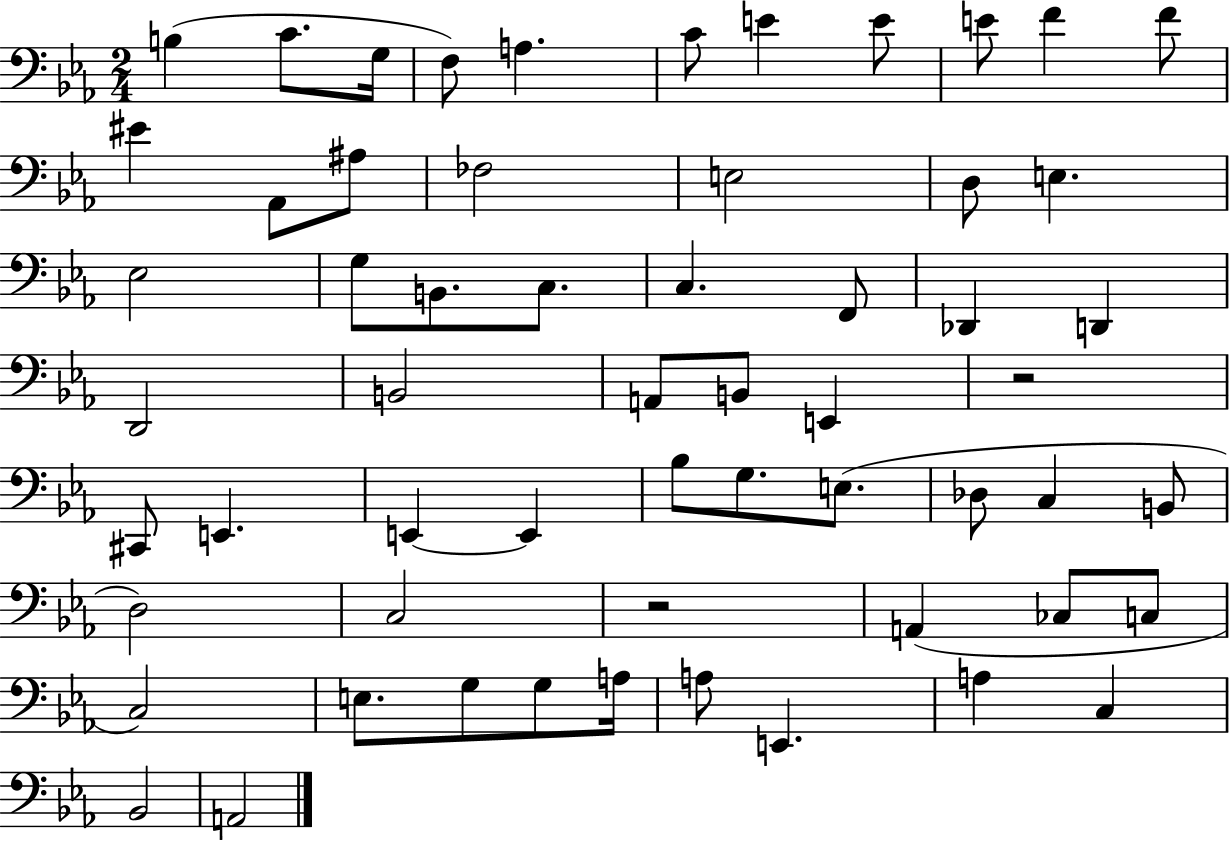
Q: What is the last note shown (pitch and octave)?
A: A2